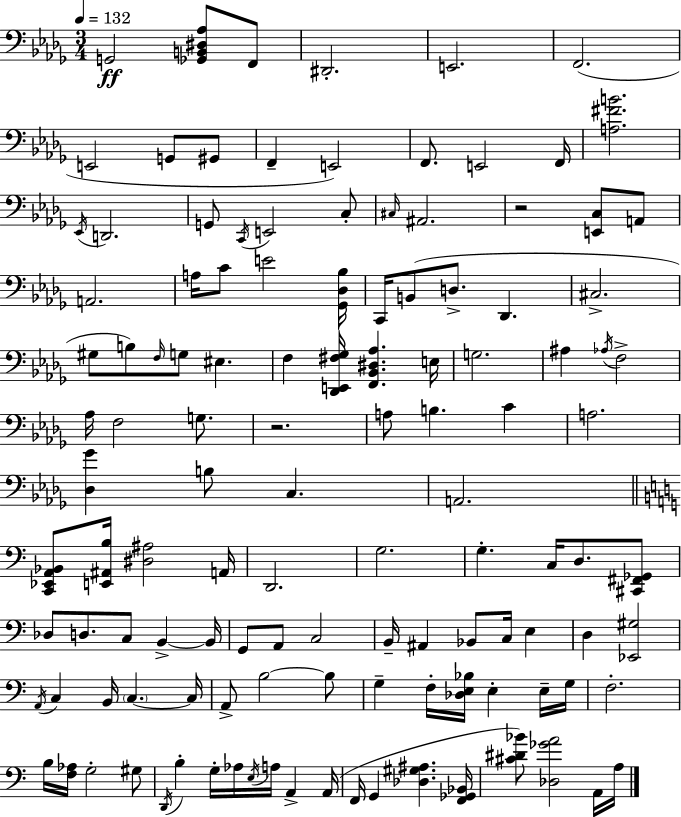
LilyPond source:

{
  \clef bass
  \numericTimeSignature
  \time 3/4
  \key bes \minor
  \tempo 4 = 132
  g,2\ff <ges, b, dis aes>8 f,8 | dis,2.-. | e,2. | f,2.( | \break e,2 g,8 gis,8 | f,4-- e,2) | f,8. e,2 f,16 | <a fis' b'>2. | \break \acciaccatura { ees,16 } d,2. | g,8 \acciaccatura { c,16 } e,2 c8-. | \grace { cis16 } ais,2. | r2 <e, c>8 a,8 | \break a,2. | a16 c'8 e'2 <ges, des bes>16 | c,16 b,8( d8.-> des,4. | cis2.-> | \break gis8 b8) \grace { f16 } g8 eis4. | f4 <des, e, fis ges>16 <f, bes, dis aes>4. e16 | g2. | ais4 \acciaccatura { aes16 } f2-> | \break aes16 f2 g8. | r2. | a8 b4. c'4 | a2. | \break <des ges'>4 b8 c4. | a,2. | \bar "||" \break \key a \minor <c, ees, a, bes,>8 <e, ais, b>16 <dis ais>2 a,16 | d,2. | g2. | g4.-. c16 d8. <cis, fis, ges,>8 | \break des8 d8. c8 b,4->~ b,16 | g,8 a,8 c2 | b,16-- ais,4 bes,8 c16 e4 | d4 <ees, gis>2 | \break \acciaccatura { a,16 } c4 b,16 \parenthesize c4.~ c16 | a,8-> b2~ b8 | g4-- f16-. <des e bes>16 e4-. e16-- g16 | f2.-. | \break b16 <f aes>16 g2-. gis8 | \acciaccatura { d,16 } b4-. g16-. aes16 \acciaccatura { e16 } a16 a,4-> a,16( | f,16 g,4 <des gis ais>4. <f, ges, bes,>16 | <cis' dis' bes'>8) <des ges' a'>2 a,16 a16 | \break \bar "|."
}